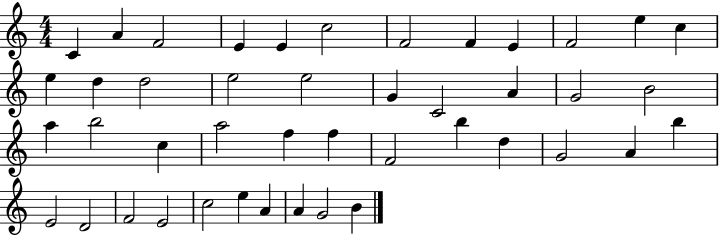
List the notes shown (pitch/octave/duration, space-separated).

C4/q A4/q F4/h E4/q E4/q C5/h F4/h F4/q E4/q F4/h E5/q C5/q E5/q D5/q D5/h E5/h E5/h G4/q C4/h A4/q G4/h B4/h A5/q B5/h C5/q A5/h F5/q F5/q F4/h B5/q D5/q G4/h A4/q B5/q E4/h D4/h F4/h E4/h C5/h E5/q A4/q A4/q G4/h B4/q